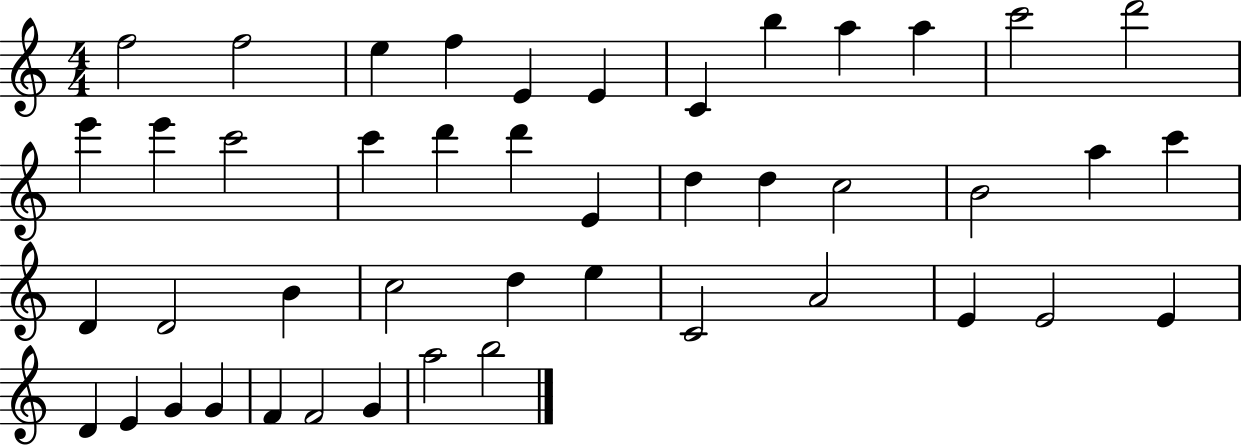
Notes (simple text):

F5/h F5/h E5/q F5/q E4/q E4/q C4/q B5/q A5/q A5/q C6/h D6/h E6/q E6/q C6/h C6/q D6/q D6/q E4/q D5/q D5/q C5/h B4/h A5/q C6/q D4/q D4/h B4/q C5/h D5/q E5/q C4/h A4/h E4/q E4/h E4/q D4/q E4/q G4/q G4/q F4/q F4/h G4/q A5/h B5/h